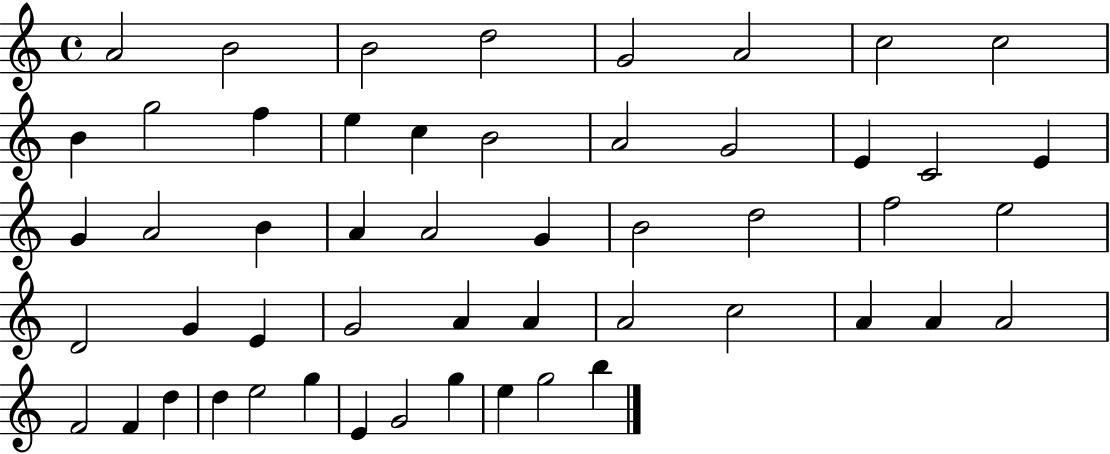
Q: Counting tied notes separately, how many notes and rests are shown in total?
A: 52